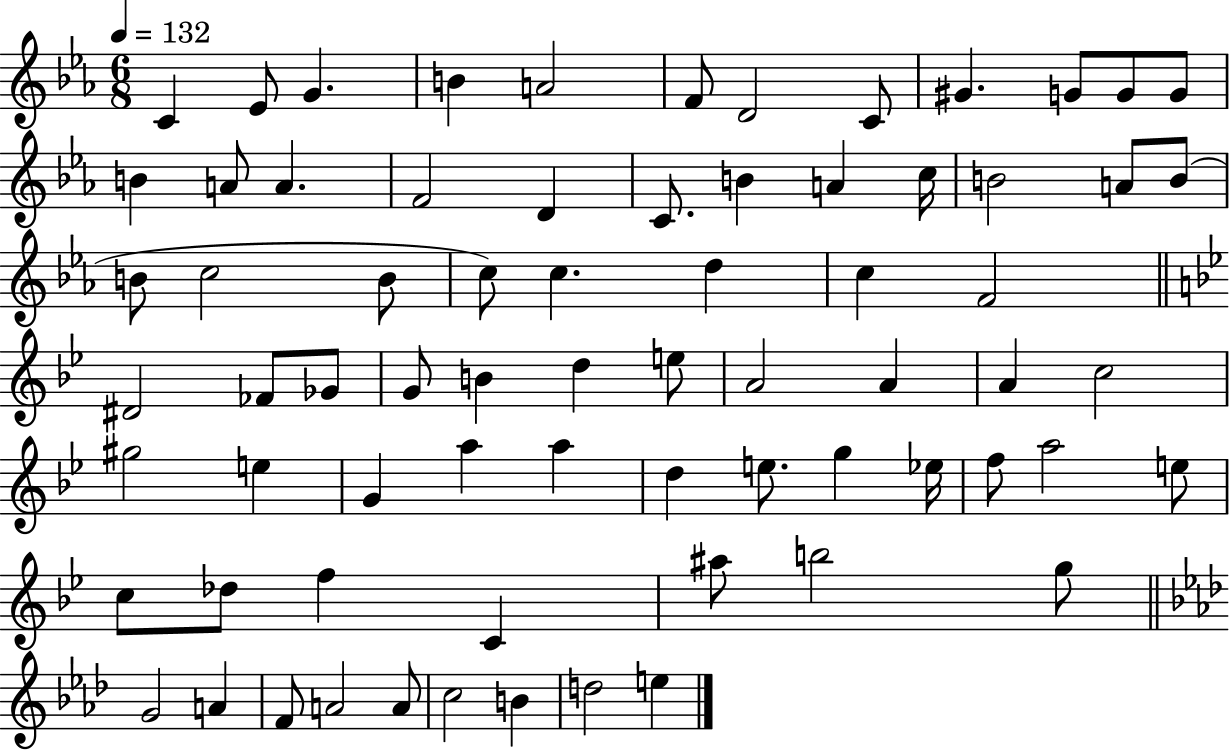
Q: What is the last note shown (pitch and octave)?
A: E5